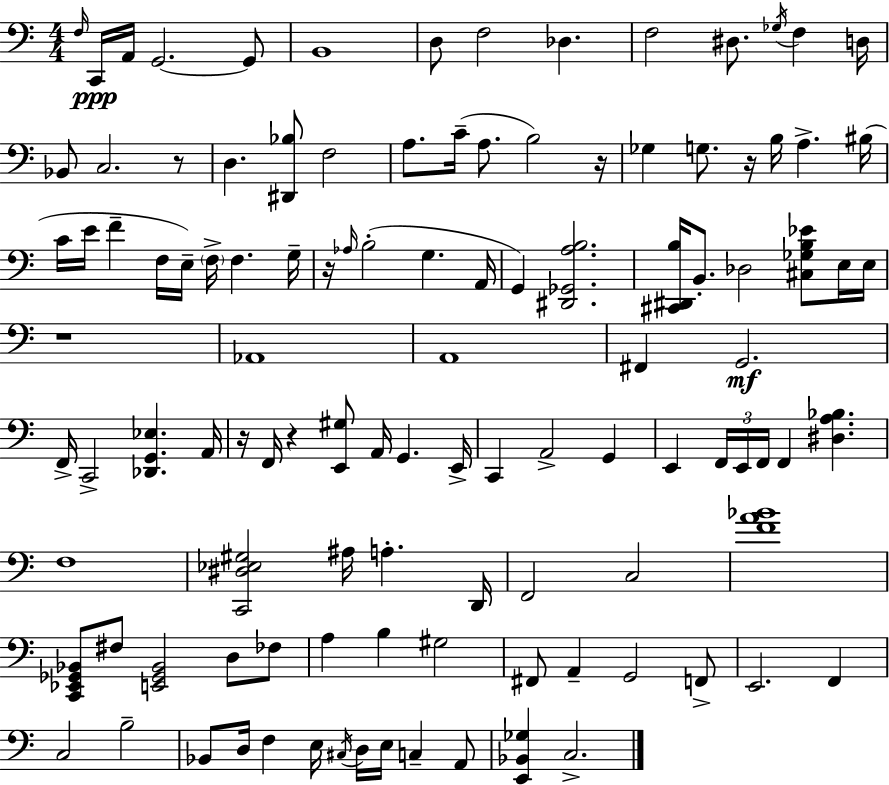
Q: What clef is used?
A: bass